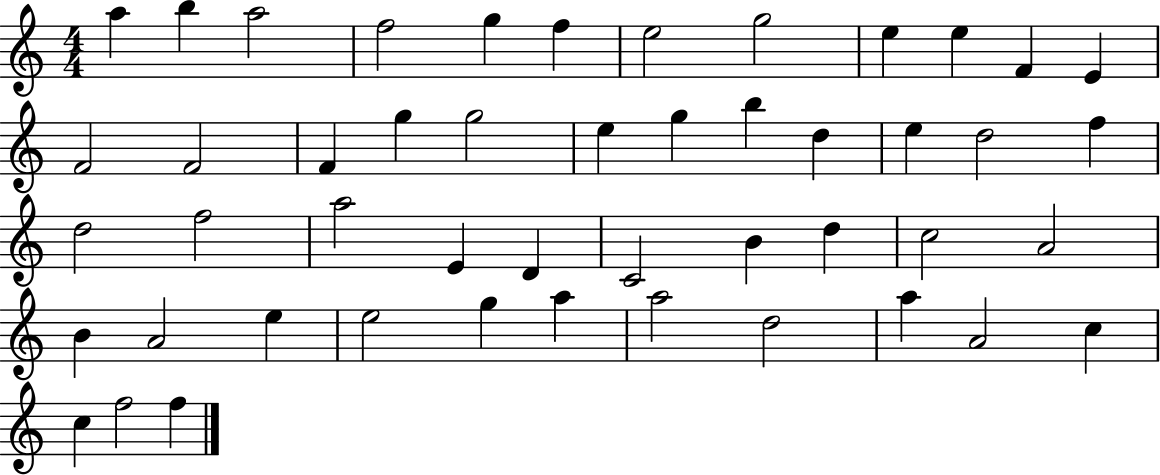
{
  \clef treble
  \numericTimeSignature
  \time 4/4
  \key c \major
  a''4 b''4 a''2 | f''2 g''4 f''4 | e''2 g''2 | e''4 e''4 f'4 e'4 | \break f'2 f'2 | f'4 g''4 g''2 | e''4 g''4 b''4 d''4 | e''4 d''2 f''4 | \break d''2 f''2 | a''2 e'4 d'4 | c'2 b'4 d''4 | c''2 a'2 | \break b'4 a'2 e''4 | e''2 g''4 a''4 | a''2 d''2 | a''4 a'2 c''4 | \break c''4 f''2 f''4 | \bar "|."
}